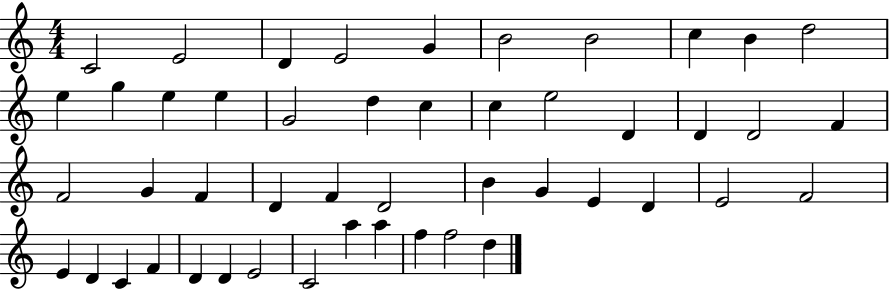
C4/h E4/h D4/q E4/h G4/q B4/h B4/h C5/q B4/q D5/h E5/q G5/q E5/q E5/q G4/h D5/q C5/q C5/q E5/h D4/q D4/q D4/h F4/q F4/h G4/q F4/q D4/q F4/q D4/h B4/q G4/q E4/q D4/q E4/h F4/h E4/q D4/q C4/q F4/q D4/q D4/q E4/h C4/h A5/q A5/q F5/q F5/h D5/q